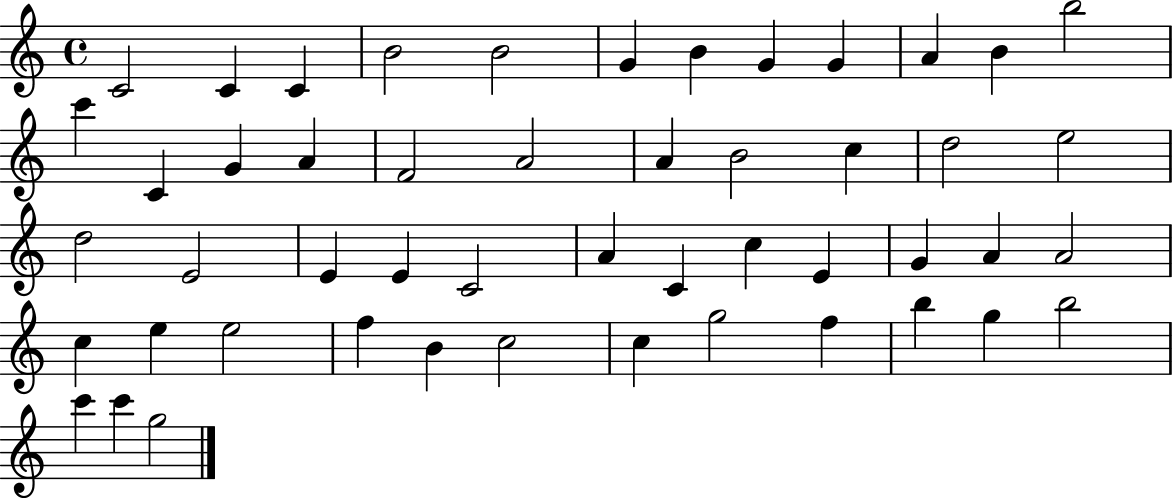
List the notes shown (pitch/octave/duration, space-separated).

C4/h C4/q C4/q B4/h B4/h G4/q B4/q G4/q G4/q A4/q B4/q B5/h C6/q C4/q G4/q A4/q F4/h A4/h A4/q B4/h C5/q D5/h E5/h D5/h E4/h E4/q E4/q C4/h A4/q C4/q C5/q E4/q G4/q A4/q A4/h C5/q E5/q E5/h F5/q B4/q C5/h C5/q G5/h F5/q B5/q G5/q B5/h C6/q C6/q G5/h